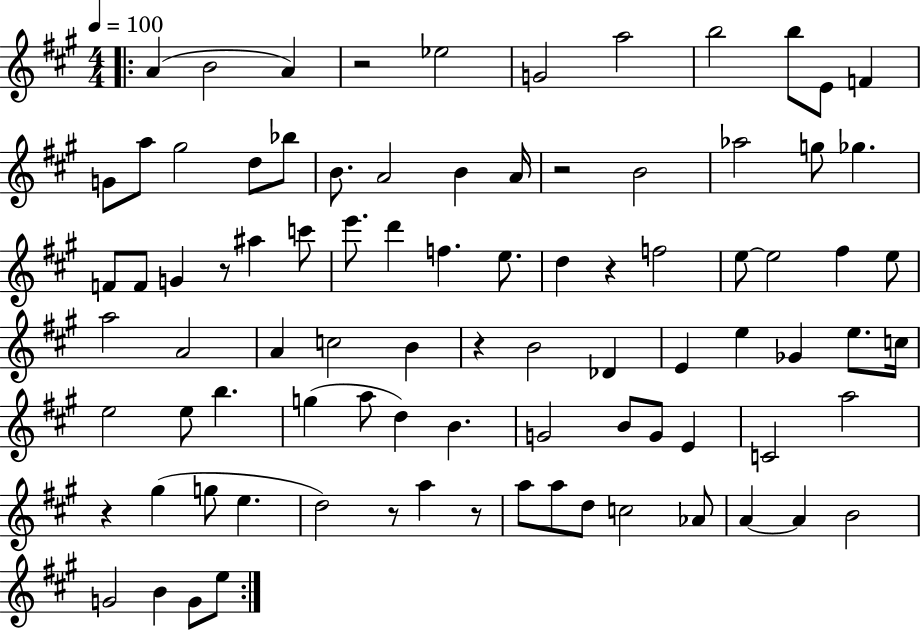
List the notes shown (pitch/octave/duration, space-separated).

A4/q B4/h A4/q R/h Eb5/h G4/h A5/h B5/h B5/e E4/e F4/q G4/e A5/e G#5/h D5/e Bb5/e B4/e. A4/h B4/q A4/s R/h B4/h Ab5/h G5/e Gb5/q. F4/e F4/e G4/q R/e A#5/q C6/e E6/e. D6/q F5/q. E5/e. D5/q R/q F5/h E5/e E5/h F#5/q E5/e A5/h A4/h A4/q C5/h B4/q R/q B4/h Db4/q E4/q E5/q Gb4/q E5/e. C5/s E5/h E5/e B5/q. G5/q A5/e D5/q B4/q. G4/h B4/e G4/e E4/q C4/h A5/h R/q G#5/q G5/e E5/q. D5/h R/e A5/q R/e A5/e A5/e D5/e C5/h Ab4/e A4/q A4/q B4/h G4/h B4/q G4/e E5/e